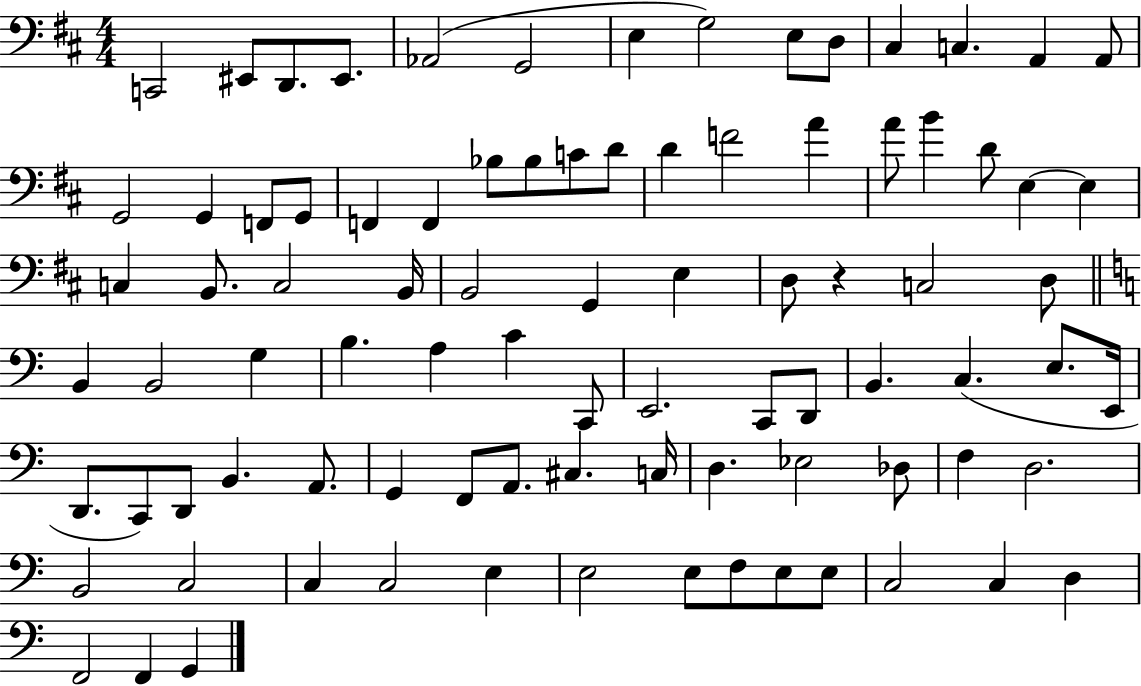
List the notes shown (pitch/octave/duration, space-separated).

C2/h E#2/e D2/e. E#2/e. Ab2/h G2/h E3/q G3/h E3/e D3/e C#3/q C3/q. A2/q A2/e G2/h G2/q F2/e G2/e F2/q F2/q Bb3/e Bb3/e C4/e D4/e D4/q F4/h A4/q A4/e B4/q D4/e E3/q E3/q C3/q B2/e. C3/h B2/s B2/h G2/q E3/q D3/e R/q C3/h D3/e B2/q B2/h G3/q B3/q. A3/q C4/q C2/e E2/h. C2/e D2/e B2/q. C3/q. E3/e. E2/s D2/e. C2/e D2/e B2/q. A2/e. G2/q F2/e A2/e. C#3/q. C3/s D3/q. Eb3/h Db3/e F3/q D3/h. B2/h C3/h C3/q C3/h E3/q E3/h E3/e F3/e E3/e E3/e C3/h C3/q D3/q F2/h F2/q G2/q